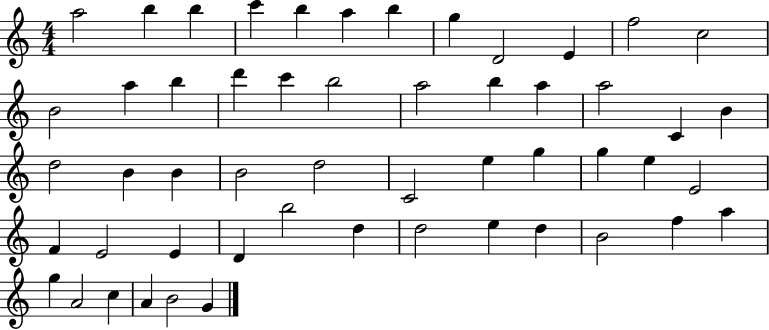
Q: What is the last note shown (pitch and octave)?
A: G4